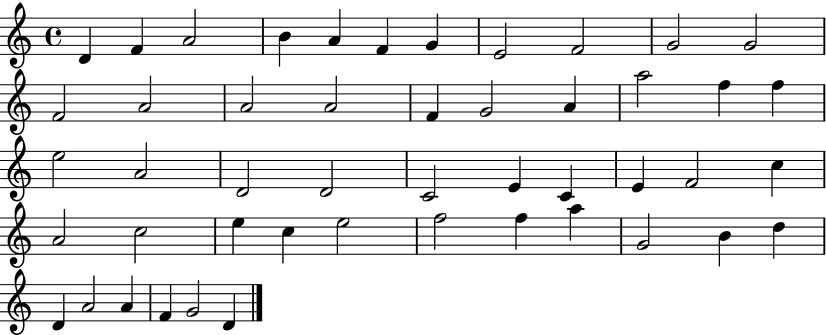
{
  \clef treble
  \time 4/4
  \defaultTimeSignature
  \key c \major
  d'4 f'4 a'2 | b'4 a'4 f'4 g'4 | e'2 f'2 | g'2 g'2 | \break f'2 a'2 | a'2 a'2 | f'4 g'2 a'4 | a''2 f''4 f''4 | \break e''2 a'2 | d'2 d'2 | c'2 e'4 c'4 | e'4 f'2 c''4 | \break a'2 c''2 | e''4 c''4 e''2 | f''2 f''4 a''4 | g'2 b'4 d''4 | \break d'4 a'2 a'4 | f'4 g'2 d'4 | \bar "|."
}